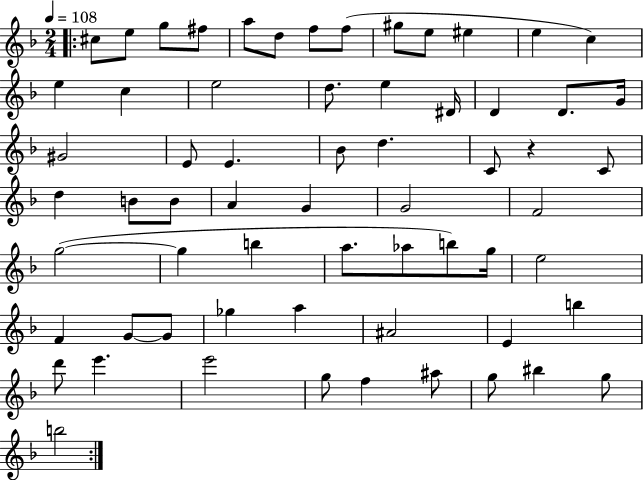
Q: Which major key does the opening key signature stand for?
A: F major